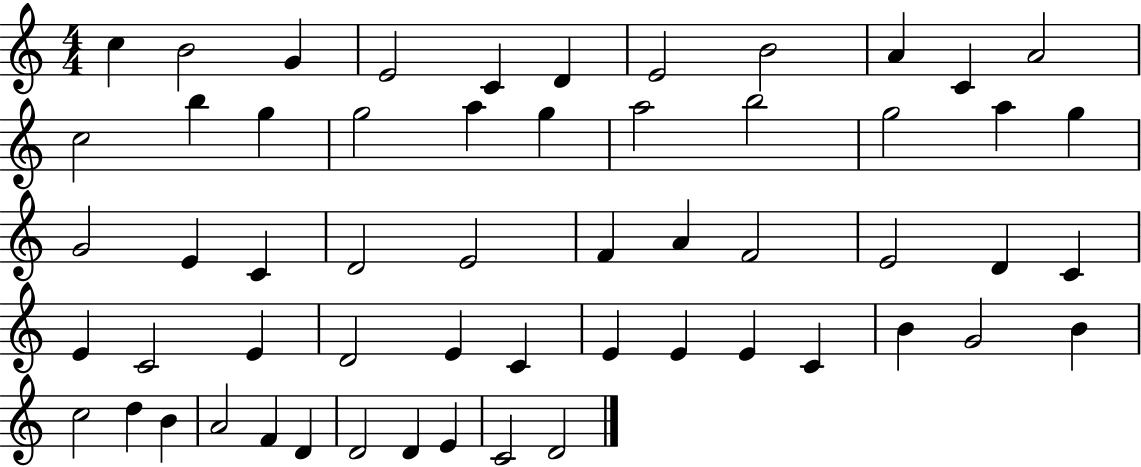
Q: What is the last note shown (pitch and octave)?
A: D4